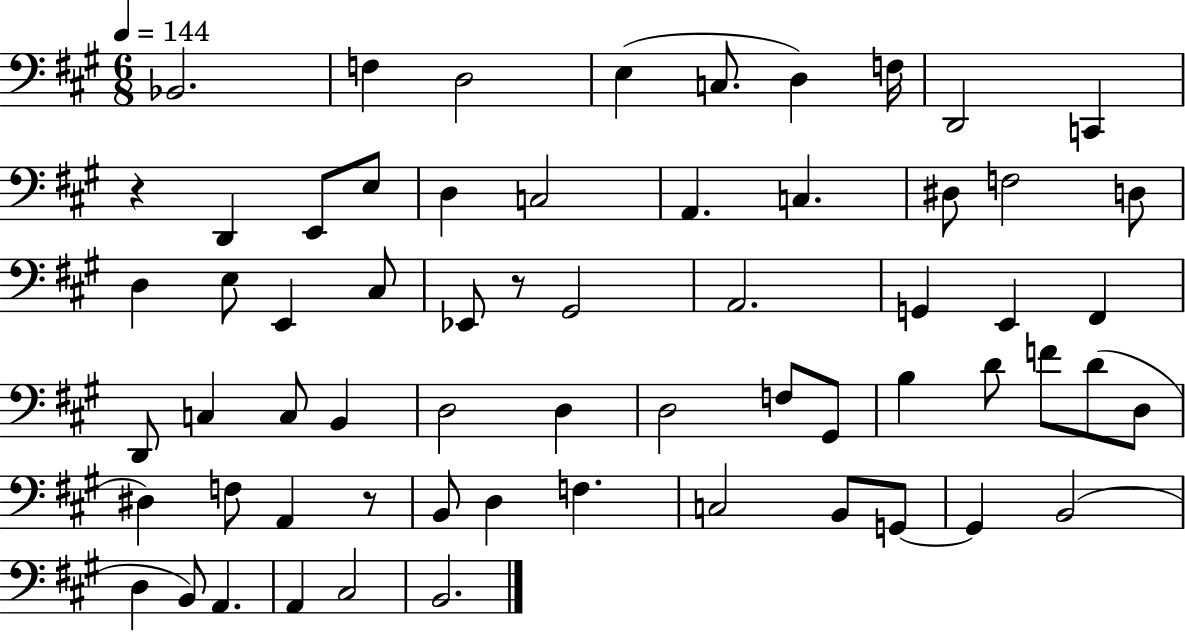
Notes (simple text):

Bb2/h. F3/q D3/h E3/q C3/e. D3/q F3/s D2/h C2/q R/q D2/q E2/e E3/e D3/q C3/h A2/q. C3/q. D#3/e F3/h D3/e D3/q E3/e E2/q C#3/e Eb2/e R/e G#2/h A2/h. G2/q E2/q F#2/q D2/e C3/q C3/e B2/q D3/h D3/q D3/h F3/e G#2/e B3/q D4/e F4/e D4/e D3/e D#3/q F3/e A2/q R/e B2/e D3/q F3/q. C3/h B2/e G2/e G2/q B2/h D3/q B2/e A2/q. A2/q C#3/h B2/h.